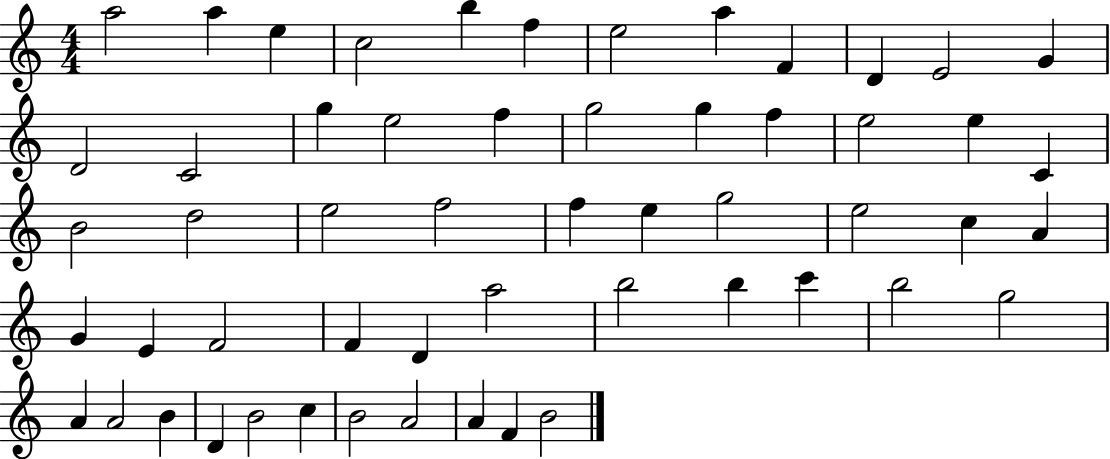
A5/h A5/q E5/q C5/h B5/q F5/q E5/h A5/q F4/q D4/q E4/h G4/q D4/h C4/h G5/q E5/h F5/q G5/h G5/q F5/q E5/h E5/q C4/q B4/h D5/h E5/h F5/h F5/q E5/q G5/h E5/h C5/q A4/q G4/q E4/q F4/h F4/q D4/q A5/h B5/h B5/q C6/q B5/h G5/h A4/q A4/h B4/q D4/q B4/h C5/q B4/h A4/h A4/q F4/q B4/h